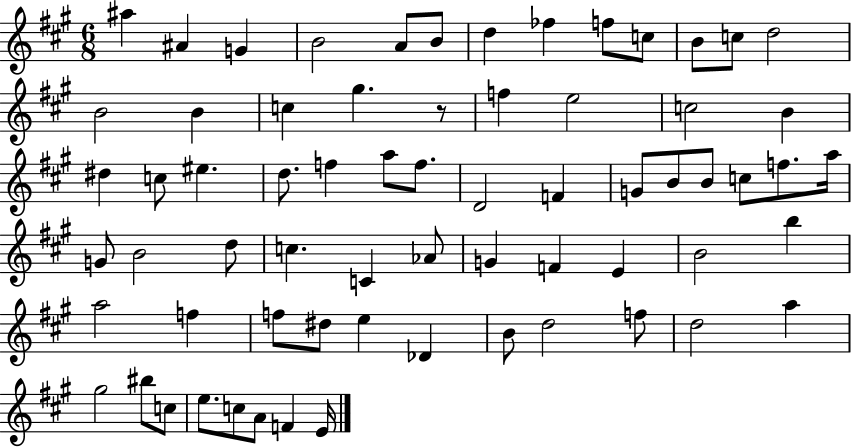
A#5/q A#4/q G4/q B4/h A4/e B4/e D5/q Fb5/q F5/e C5/e B4/e C5/e D5/h B4/h B4/q C5/q G#5/q. R/e F5/q E5/h C5/h B4/q D#5/q C5/e E#5/q. D5/e. F5/q A5/e F5/e. D4/h F4/q G4/e B4/e B4/e C5/e F5/e. A5/s G4/e B4/h D5/e C5/q. C4/q Ab4/e G4/q F4/q E4/q B4/h B5/q A5/h F5/q F5/e D#5/e E5/q Db4/q B4/e D5/h F5/e D5/h A5/q G#5/h B#5/e C5/e E5/e. C5/e A4/e F4/q E4/s